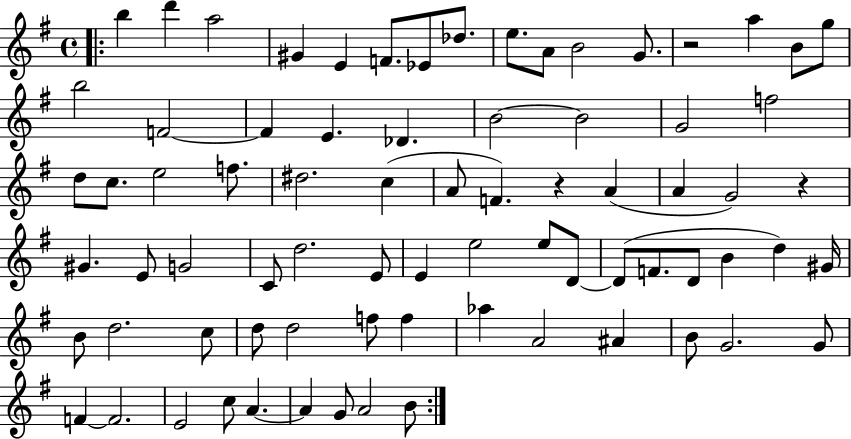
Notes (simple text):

B5/q D6/q A5/h G#4/q E4/q F4/e. Eb4/e Db5/e. E5/e. A4/e B4/h G4/e. R/h A5/q B4/e G5/e B5/h F4/h F4/q E4/q. Db4/q. B4/h B4/h G4/h F5/h D5/e C5/e. E5/h F5/e. D#5/h. C5/q A4/e F4/q. R/q A4/q A4/q G4/h R/q G#4/q. E4/e G4/h C4/e D5/h. E4/e E4/q E5/h E5/e D4/e D4/e F4/e. D4/e B4/q D5/q G#4/s B4/e D5/h. C5/e D5/e D5/h F5/e F5/q Ab5/q A4/h A#4/q B4/e G4/h. G4/e F4/q F4/h. E4/h C5/e A4/q. A4/q G4/e A4/h B4/e